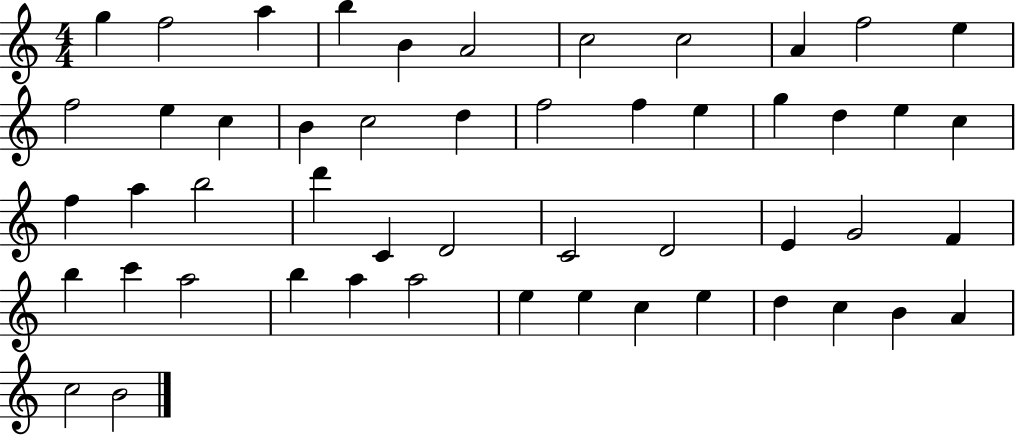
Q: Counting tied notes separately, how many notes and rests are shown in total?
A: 51